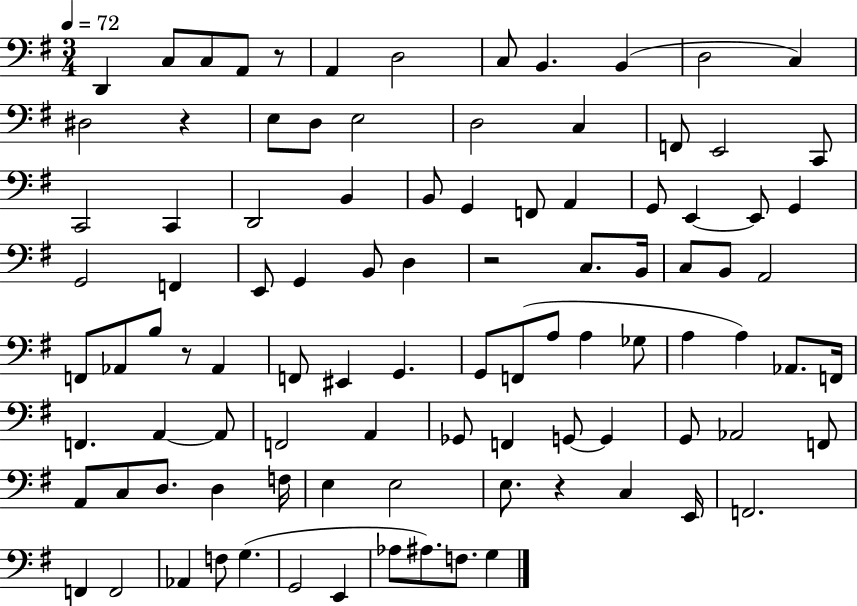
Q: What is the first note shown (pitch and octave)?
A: D2